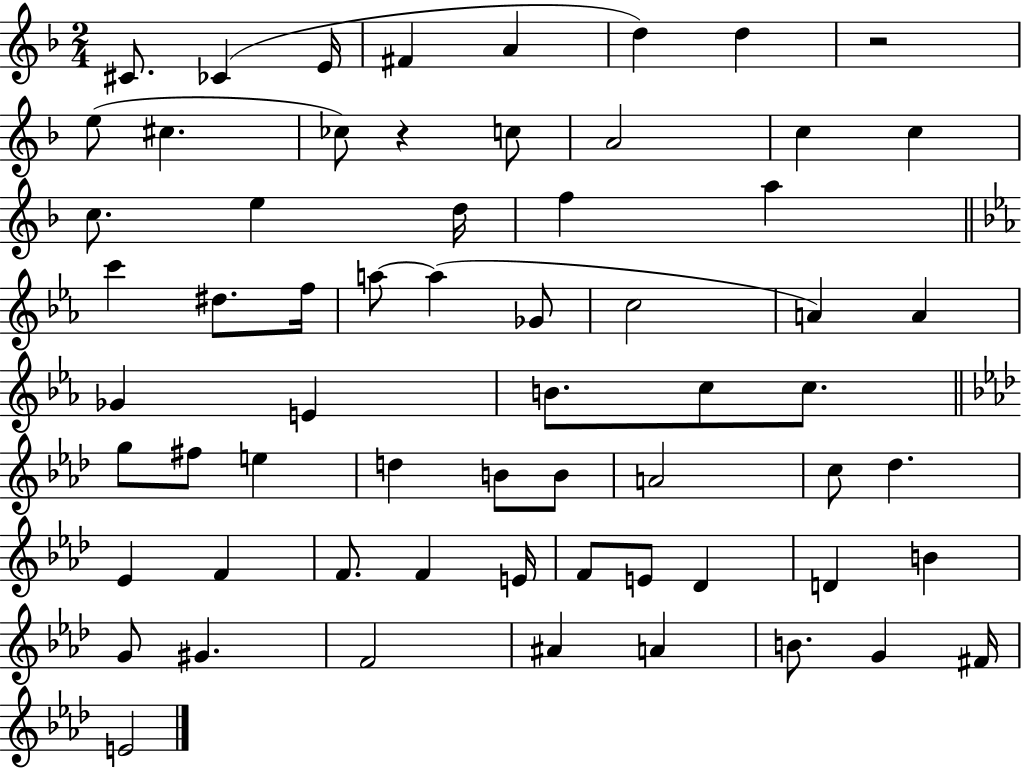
X:1
T:
M:2/4
L:1/8
K:F
^C3/2 (_C2 E/2 | ^F2 A2 | d2) d2 | z4 |
(e ^c3 | _c) z2 =c | A4 | c2 c2 |
c3/2 e2 d/2 | f2 a2 ||
K:Cm
c'2 ^d3/2 f/2 | =a- (=a2 _G | c4 | =A2) =A2 |
_G2 =E2 | =B3/2 c c3/2 ||
K:Ab
g ^f =e2 | =d2 =B =B | =A4 | c d3 |
E2 F2 | F3/2 F2 =E/2 | F =E D2 | =D2 =B2 |
G ^G3 | F4 | ^A2 =A2 | =B3/2 G2 ^F/2 |
=E4 |]